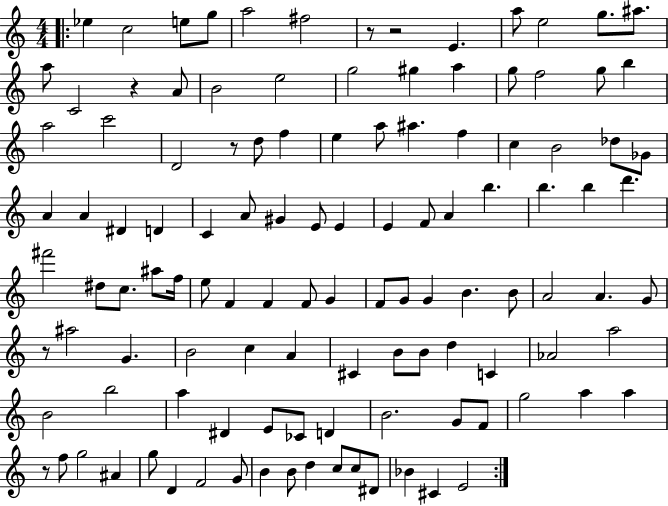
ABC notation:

X:1
T:
M:4/4
L:1/8
K:C
|: _e2 c4 =e g | a4 ^f4 | z z4 E3 | a e4 g3/2 ^a3/2 |
a C4 z2 A | B4 e4 | g4 ^g2 a2 | g f4 g b2 |
a4 c'4 | D4 z d f2 | e2 a ^a3 f2 | c2 B4 _d _G |
A2 A2 ^D2 =D2 | C2 A ^G2 E E2 | E2 F A2 b3 | b3 b2 d'3 |
^f'4 ^d c3/2 ^a =f/2 | e F2 F2 F G2 | F G G2 B3 B | A4 A3 G |
z ^a4 G3 | B4 c2 A2 | ^C2 B B d2 =C2 | _A4 =a4 |
B4 b4 | a2 ^D2 E _C =D2 | B6 G F | g4 a2 a2 |
z f g4 ^A2 | g D2 F4 G | B2 B d2 c c ^D | _B2 ^C2 E4 :|